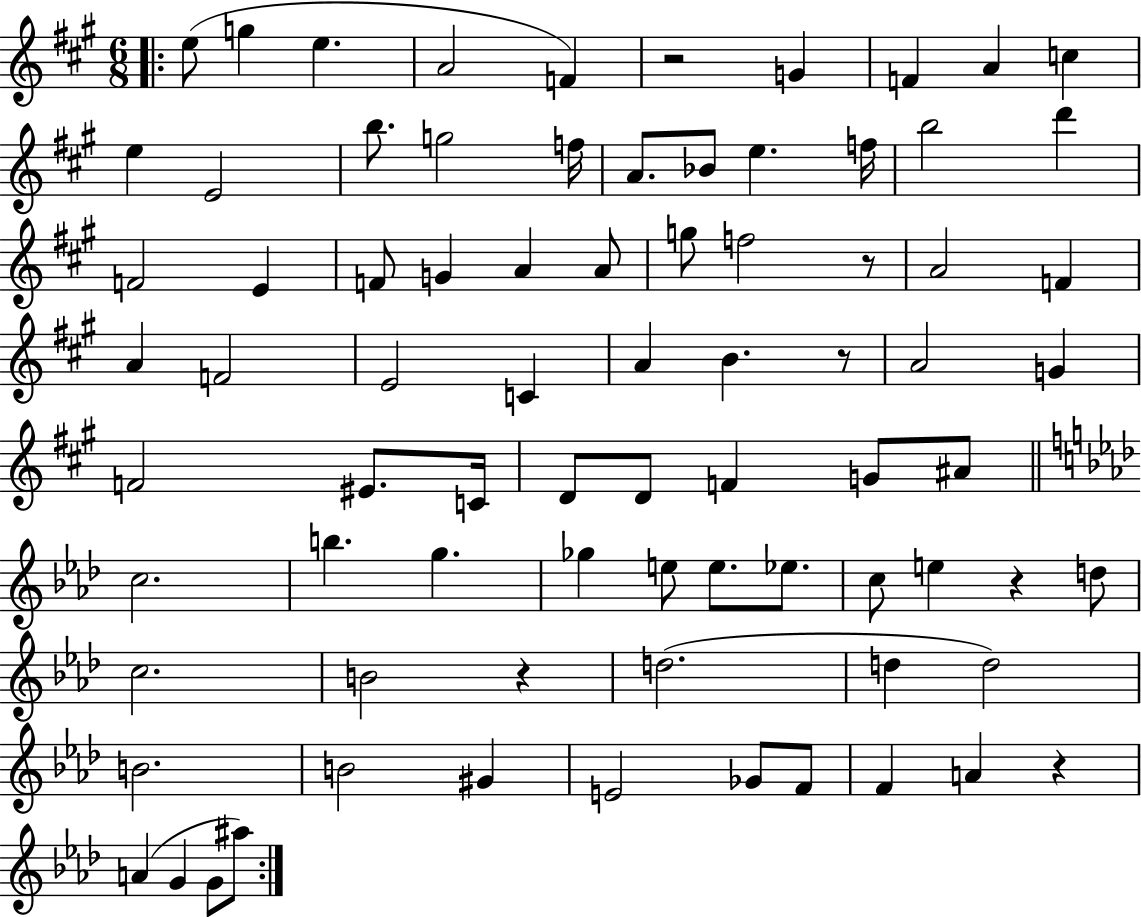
E5/e G5/q E5/q. A4/h F4/q R/h G4/q F4/q A4/q C5/q E5/q E4/h B5/e. G5/h F5/s A4/e. Bb4/e E5/q. F5/s B5/h D6/q F4/h E4/q F4/e G4/q A4/q A4/e G5/e F5/h R/e A4/h F4/q A4/q F4/h E4/h C4/q A4/q B4/q. R/e A4/h G4/q F4/h E#4/e. C4/s D4/e D4/e F4/q G4/e A#4/e C5/h. B5/q. G5/q. Gb5/q E5/e E5/e. Eb5/e. C5/e E5/q R/q D5/e C5/h. B4/h R/q D5/h. D5/q D5/h B4/h. B4/h G#4/q E4/h Gb4/e F4/e F4/q A4/q R/q A4/q G4/q G4/e A#5/e